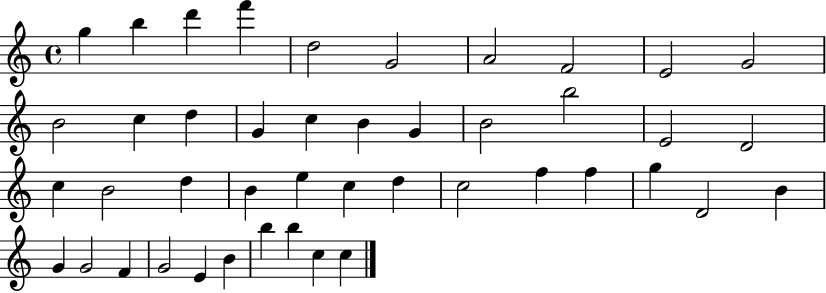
G5/q B5/q D6/q F6/q D5/h G4/h A4/h F4/h E4/h G4/h B4/h C5/q D5/q G4/q C5/q B4/q G4/q B4/h B5/h E4/h D4/h C5/q B4/h D5/q B4/q E5/q C5/q D5/q C5/h F5/q F5/q G5/q D4/h B4/q G4/q G4/h F4/q G4/h E4/q B4/q B5/q B5/q C5/q C5/q